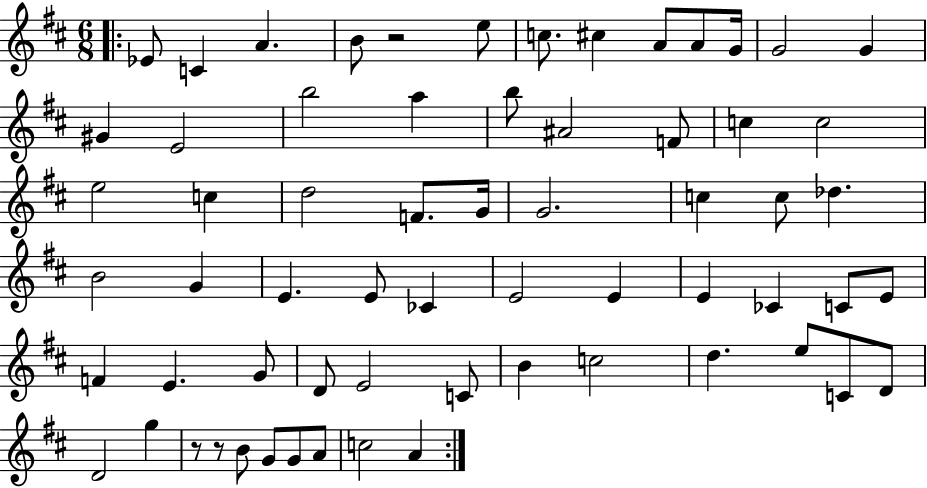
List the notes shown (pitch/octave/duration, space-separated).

Eb4/e C4/q A4/q. B4/e R/h E5/e C5/e. C#5/q A4/e A4/e G4/s G4/h G4/q G#4/q E4/h B5/h A5/q B5/e A#4/h F4/e C5/q C5/h E5/h C5/q D5/h F4/e. G4/s G4/h. C5/q C5/e Db5/q. B4/h G4/q E4/q. E4/e Cb4/q E4/h E4/q E4/q Cb4/q C4/e E4/e F4/q E4/q. G4/e D4/e E4/h C4/e B4/q C5/h D5/q. E5/e C4/e D4/e D4/h G5/q R/e R/e B4/e G4/e G4/e A4/e C5/h A4/q